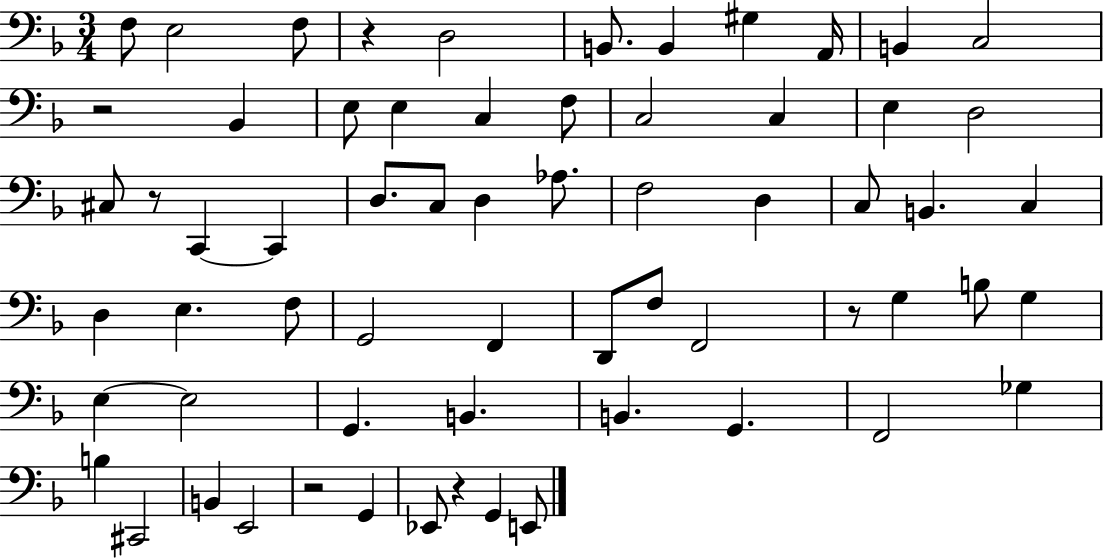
{
  \clef bass
  \numericTimeSignature
  \time 3/4
  \key f \major
  f8 e2 f8 | r4 d2 | b,8. b,4 gis4 a,16 | b,4 c2 | \break r2 bes,4 | e8 e4 c4 f8 | c2 c4 | e4 d2 | \break cis8 r8 c,4~ c,4 | d8. c8 d4 aes8. | f2 d4 | c8 b,4. c4 | \break d4 e4. f8 | g,2 f,4 | d,8 f8 f,2 | r8 g4 b8 g4 | \break e4~ e2 | g,4. b,4. | b,4. g,4. | f,2 ges4 | \break b4 cis,2 | b,4 e,2 | r2 g,4 | ees,8 r4 g,4 e,8 | \break \bar "|."
}